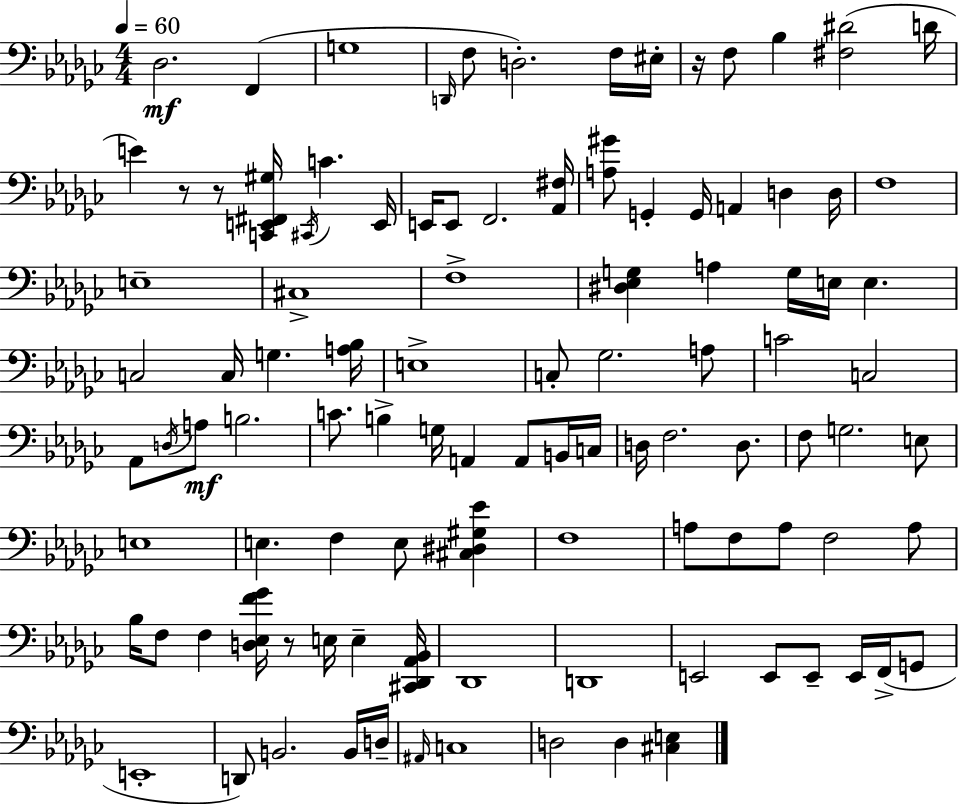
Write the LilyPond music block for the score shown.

{
  \clef bass
  \numericTimeSignature
  \time 4/4
  \key ees \minor
  \tempo 4 = 60
  des2.\mf f,4( | g1 | \grace { d,16 } f8 d2.-.) f16 eis16-. | r16 f8 bes4 <fis dis'>2( d'16 | \break e'4) r8 r8 <c, e, fis, gis>16 \acciaccatura { cis,16 } c'4. e,16 | e,16 e,8 f,2. <aes, fis>16 | <a gis'>8 g,4-. g,16 a,4 d4 d16 | f1 | \break e1-- | cis1-> | f1-> | <dis ees g>4 a4 g16 e16 e4. | \break c2 c16 g4. <a bes>16 | e1-> | c8-. ges2. a8 | c'2 c2 | \break aes,8 \acciaccatura { d16 } a8\mf b2. | c'8. b4-> g16 a,4 a,8 b,16 c16 | d16 f2. d8. | f8 g2. e8 | \break e1 | e4. f4 e8 <cis dis gis ees'>4 | f1 | a8 f8 a8 f2 a8 | \break bes16 f8 f4 <d ees f' ges'>16 r8 e16 e4-- <cis, des, aes, bes,>16 | des,1 | d,1 | e,2 e,8 e,8-- e,16 f,16->( g,8 | \break e,1-. | d,8) b,2. b,16 d16-- | \grace { ais,16 } c1 | d2 d4 <cis e>4 | \break \bar "|."
}